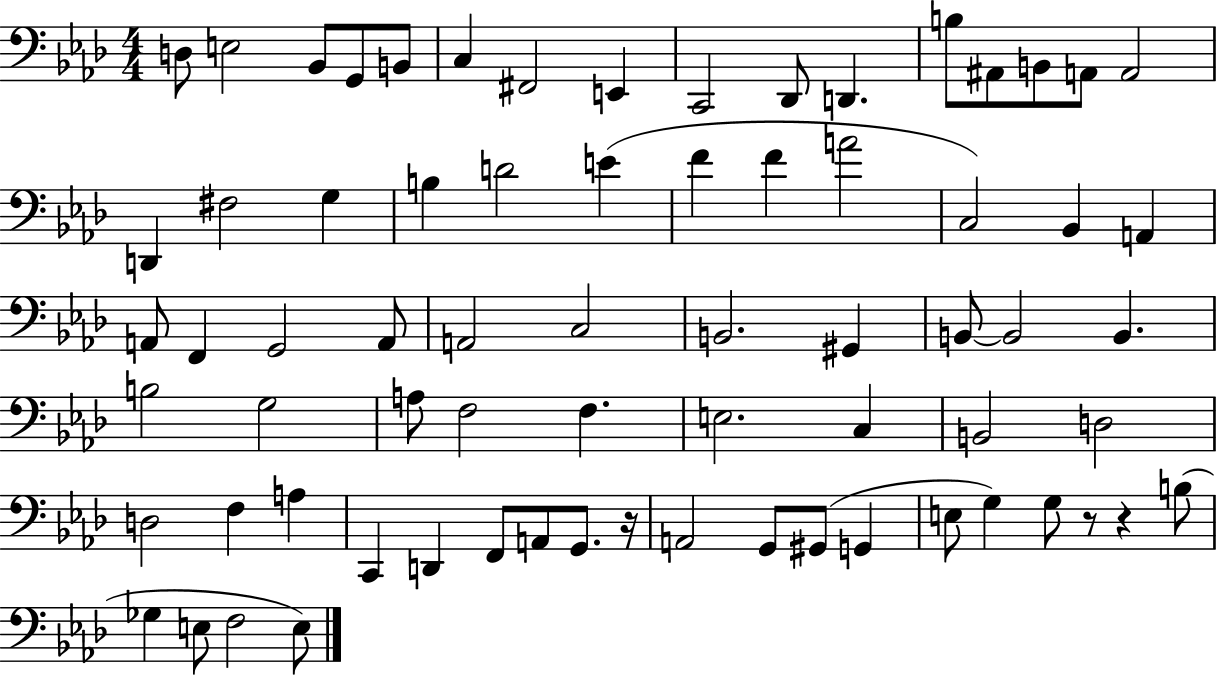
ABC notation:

X:1
T:
M:4/4
L:1/8
K:Ab clef=bass
=D, =E,4 B,, G,, =B,, | C,2 ^F,,4 =E,,2 | C,,4 D,, =D,,3 | =B, ^A,, =B,, =A,, =A,,4 |
=D,,2 ^F,4 G,2 | =B,2 =D4 (=E2 | F2 F2 =A4 | C,4) B,,2 =A,,2 |
=A,, F,,2 G,,4 =A,, | =A,,4 C,4 | =B,,6 ^G,,2 | =B,,- =B,,4 =B,,3 |
=B,4 G,4 | =A, F,4 F,3 | =E,6 C,2 | =B,,4 =D,4 |
=D,4 F,2 =A,2 | C,,2 =D,,2 F,, =A,, G,,3/2 z/2 | =A,,4 G,, (^G,, =G,,2 | =E, G,2) G, z z2 (=B, |
_G,2 =E, F,4 =E,) |]